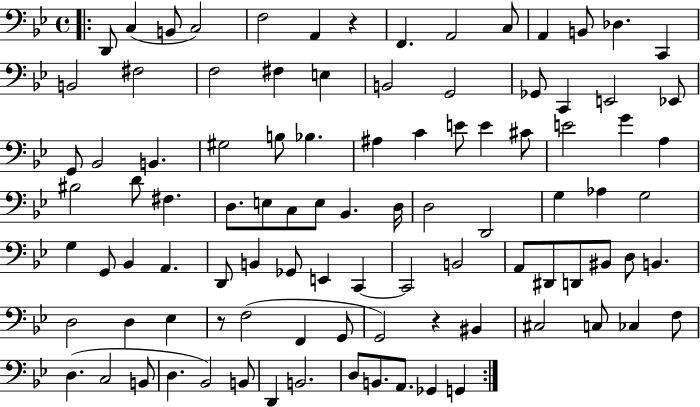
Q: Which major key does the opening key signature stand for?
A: Bb major